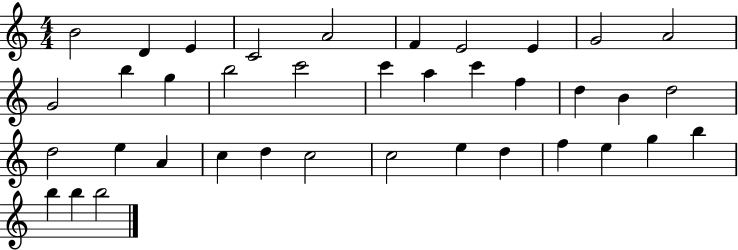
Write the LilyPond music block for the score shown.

{
  \clef treble
  \numericTimeSignature
  \time 4/4
  \key c \major
  b'2 d'4 e'4 | c'2 a'2 | f'4 e'2 e'4 | g'2 a'2 | \break g'2 b''4 g''4 | b''2 c'''2 | c'''4 a''4 c'''4 f''4 | d''4 b'4 d''2 | \break d''2 e''4 a'4 | c''4 d''4 c''2 | c''2 e''4 d''4 | f''4 e''4 g''4 b''4 | \break b''4 b''4 b''2 | \bar "|."
}